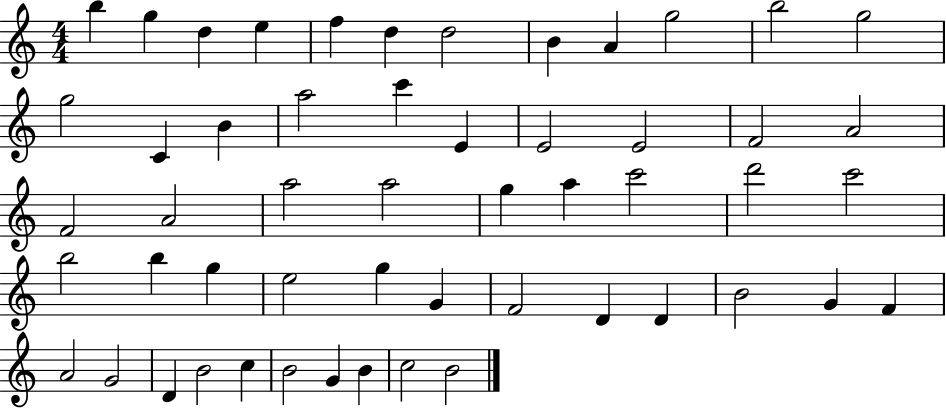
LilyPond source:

{
  \clef treble
  \numericTimeSignature
  \time 4/4
  \key c \major
  b''4 g''4 d''4 e''4 | f''4 d''4 d''2 | b'4 a'4 g''2 | b''2 g''2 | \break g''2 c'4 b'4 | a''2 c'''4 e'4 | e'2 e'2 | f'2 a'2 | \break f'2 a'2 | a''2 a''2 | g''4 a''4 c'''2 | d'''2 c'''2 | \break b''2 b''4 g''4 | e''2 g''4 g'4 | f'2 d'4 d'4 | b'2 g'4 f'4 | \break a'2 g'2 | d'4 b'2 c''4 | b'2 g'4 b'4 | c''2 b'2 | \break \bar "|."
}